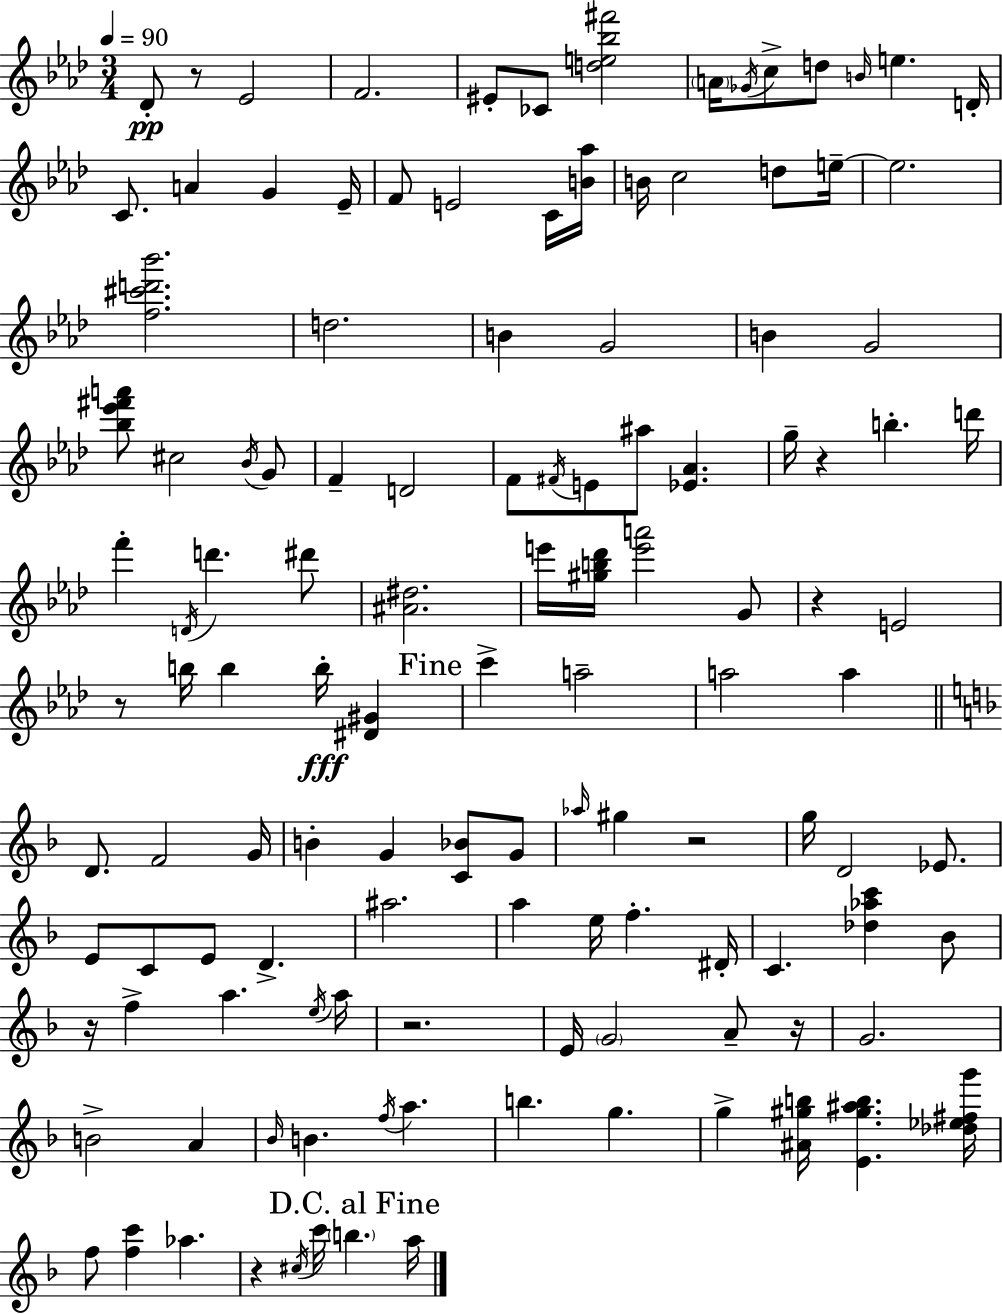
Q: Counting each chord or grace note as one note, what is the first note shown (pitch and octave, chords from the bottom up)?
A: Db4